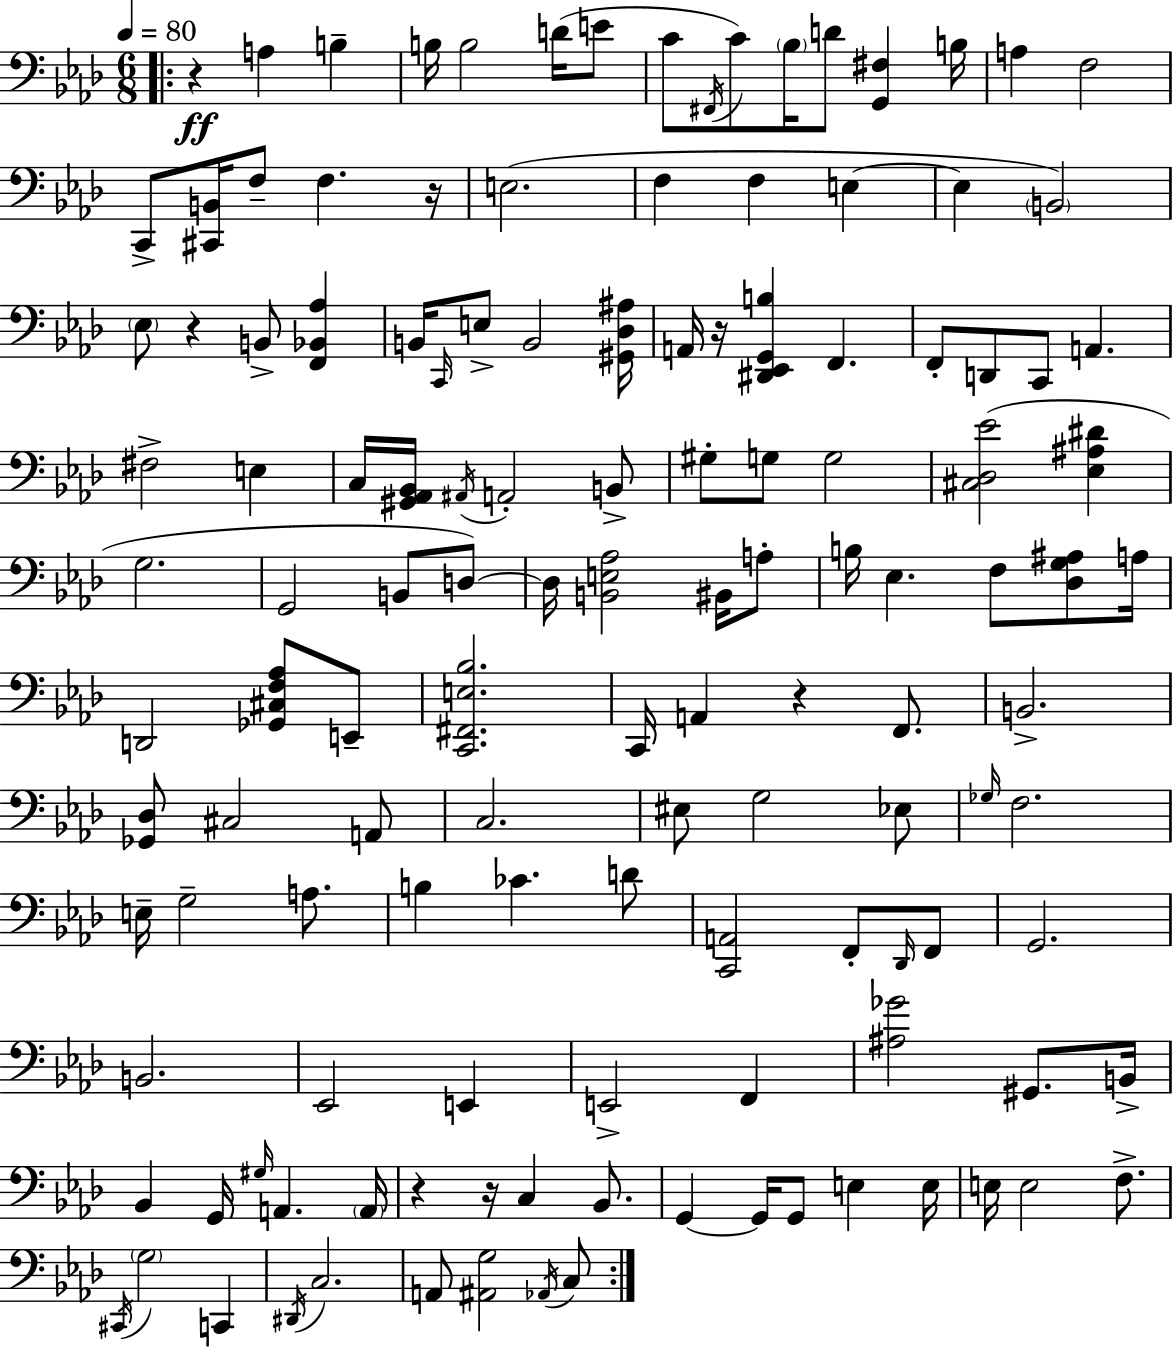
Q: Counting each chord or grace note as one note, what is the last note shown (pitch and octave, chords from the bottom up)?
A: C3